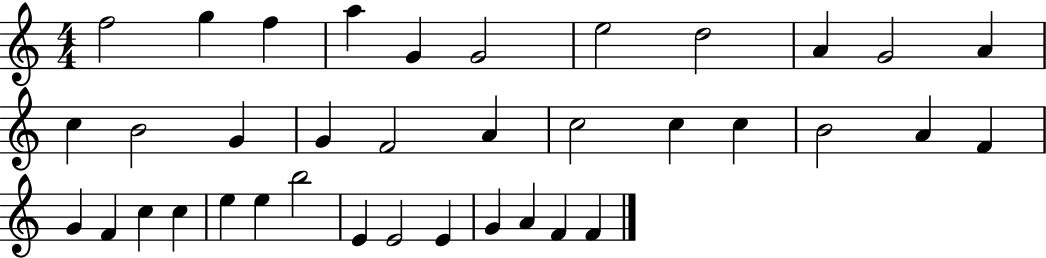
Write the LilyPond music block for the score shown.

{
  \clef treble
  \numericTimeSignature
  \time 4/4
  \key c \major
  f''2 g''4 f''4 | a''4 g'4 g'2 | e''2 d''2 | a'4 g'2 a'4 | \break c''4 b'2 g'4 | g'4 f'2 a'4 | c''2 c''4 c''4 | b'2 a'4 f'4 | \break g'4 f'4 c''4 c''4 | e''4 e''4 b''2 | e'4 e'2 e'4 | g'4 a'4 f'4 f'4 | \break \bar "|."
}